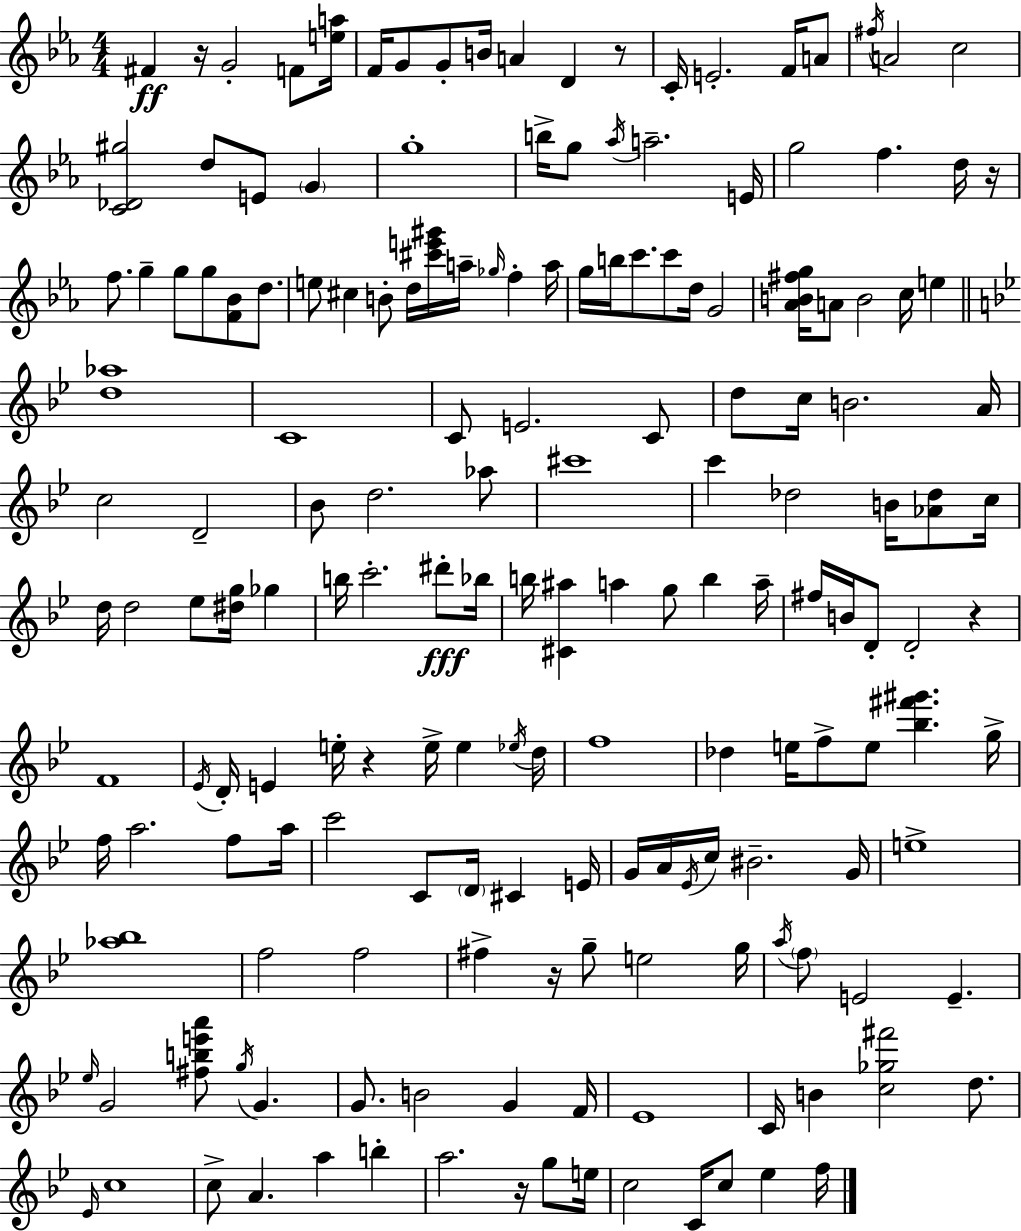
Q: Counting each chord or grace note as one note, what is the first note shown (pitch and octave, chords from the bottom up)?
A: F#4